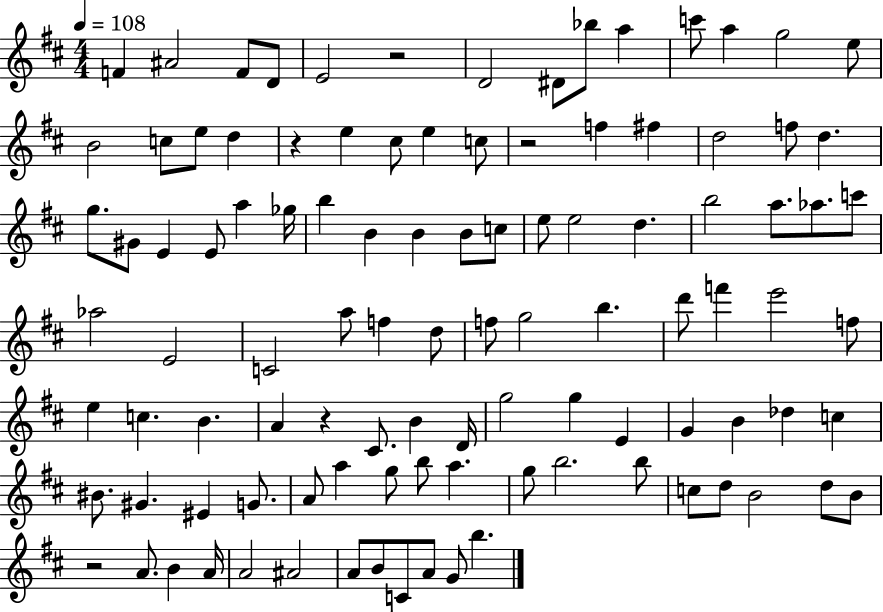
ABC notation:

X:1
T:
M:4/4
L:1/8
Q:1/4=108
K:D
=F2 ^A4 =F D | E4 z4 | D4 ^D _b a2 | =c' a2 g4 e |
B4 =c e d2 | z2 e2 c e2 =c | z4 =f2 ^f2 | d4 =f d3 |
g3/2 ^G E2 E a2 _g/2 | b2 B2 B2 B =c | e e4 d3 | b4 a3/2 _a3/2 =c' |
_a4 E4 | =C4 a =f2 d | =f g4 b3 | d' =f'2 e'4 =f |
e2 =c3 B3 | A2 z2 C3/2 B2 D/2 | g4 g2 E2 | G2 B2 _d2 =c2 |
^B3/2 ^G3 ^E2 =G3/2 | A a2 g b a3 | g b6 b | =c d B4 d B |
z4 A3/2 B2 A/2 | A4 ^A4 | A B =C A G b3 |]